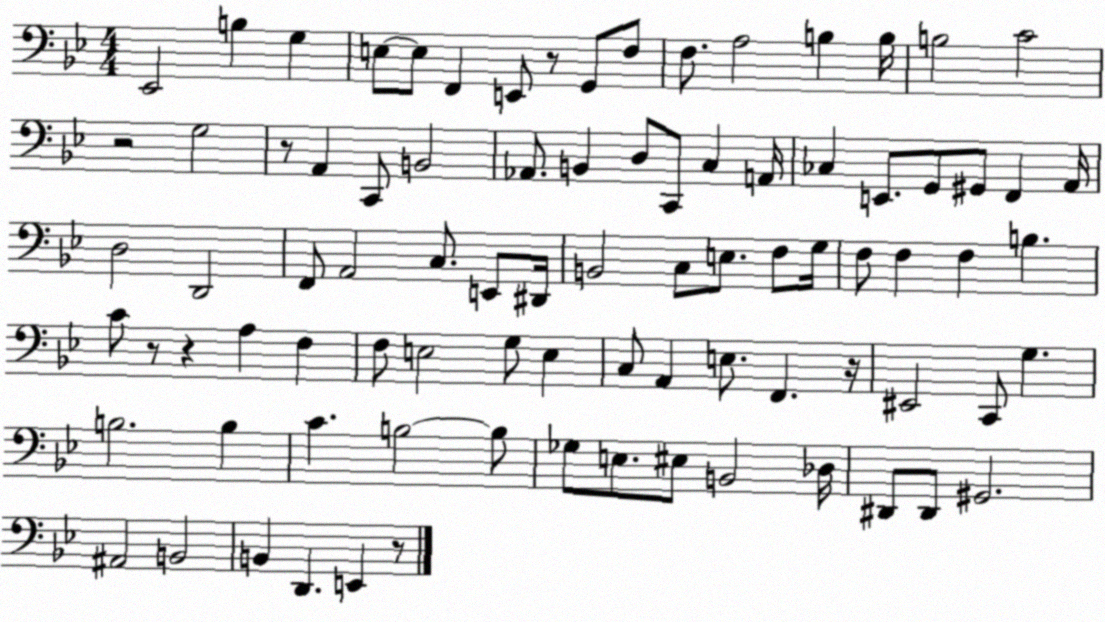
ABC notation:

X:1
T:
M:4/4
L:1/8
K:Bb clef=bass
E,,4 =B,2 G,2 | =E,- =E, F,,2 =E,, z G,, F, | F,3/2 A,4 =B,2 =B,/2 | =B,4 C4 |
z4 G,4 | z A,,2 C,, =B,,4 | _A,,3/2 =B,,2 D, C,, C,2 =A,,/2 | _C,2 =E,,3/2 G,, ^G,, F,,2 A,,/2 |
D,4 D,,4 | F,, A,,4 C,3/2 =E,, ^D,,/2 | =B,,4 C, =E,3/2 F, G,/2 | F, F,2 F,2 =B,3 |
C z z2 A,2 F,2 | F, =E,4 G, =E,2 | C, A,,2 =E,3/2 F,,3 z/2 | ^E,,4 C,, G,3 |
=B,6 =B,2 | C3 =B,4- =B, | _G, =E,3/2 ^E, =B,,4 _D,/2 | ^D,, ^D,, ^G,,6 |
^A,,4 =B,,4 | =B,,2 D,,3 =E,,2 z |]